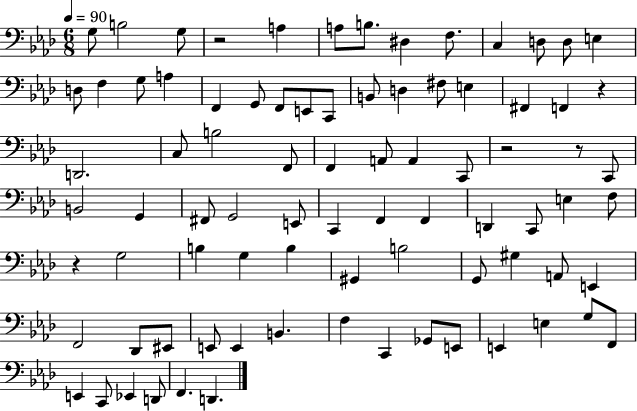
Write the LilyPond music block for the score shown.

{
  \clef bass
  \numericTimeSignature
  \time 6/8
  \key aes \major
  \tempo 4 = 90
  g8 b2 g8 | r2 a4 | a8 b8. dis4 f8. | c4 d8 d8 e4 | \break d8 f4 g8 a4 | f,4 g,8 f,8 e,8 c,8 | b,8 d4 fis8 e4 | fis,4 f,4 r4 | \break d,2. | c8 b2 f,8 | f,4 a,8 a,4 c,8 | r2 r8 c,8 | \break b,2 g,4 | fis,8 g,2 e,8 | c,4 f,4 f,4 | d,4 c,8 e4 f8 | \break r4 g2 | b4 g4 b4 | gis,4 b2 | g,8 gis4 a,8 e,4 | \break f,2 des,8 eis,8 | e,8 e,4 b,4. | f4 c,4 ges,8 e,8 | e,4 e4 g8 f,8 | \break e,4 c,8 ees,4 d,8 | f,4. d,4. | \bar "|."
}